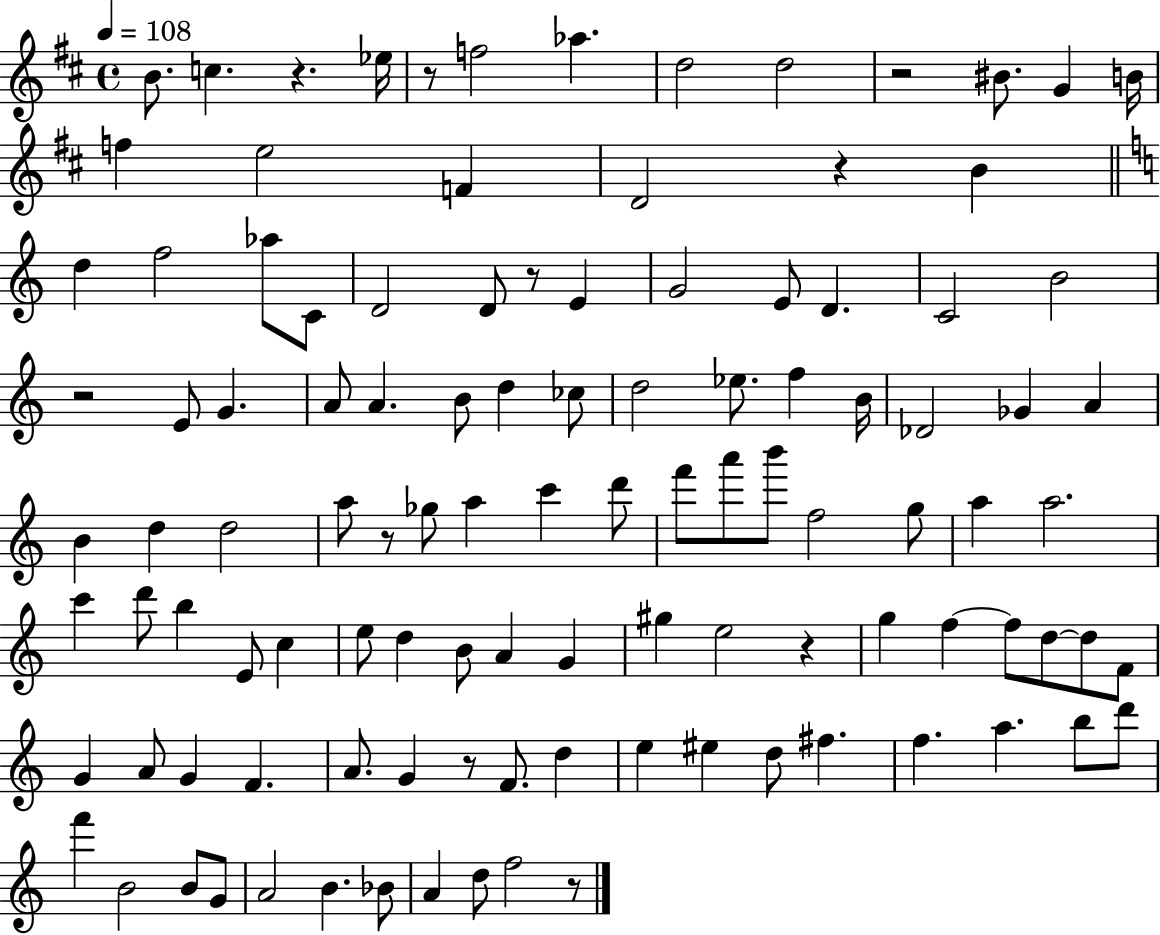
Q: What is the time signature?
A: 4/4